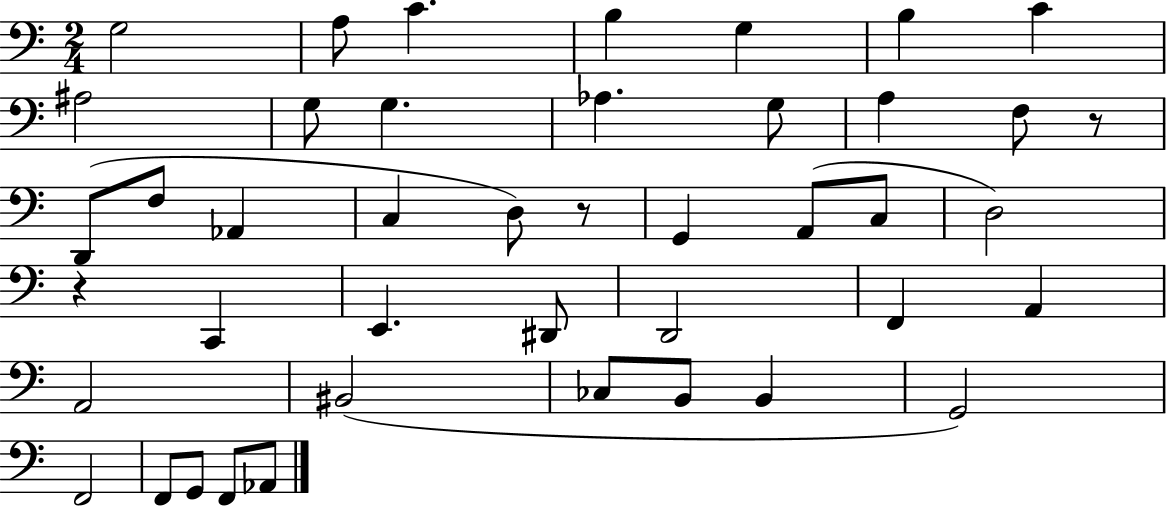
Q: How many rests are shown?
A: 3